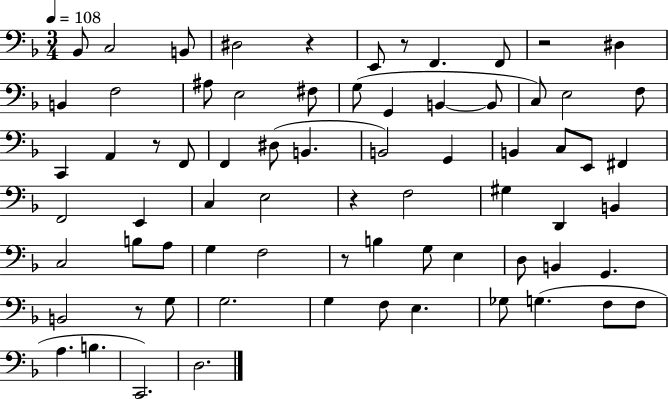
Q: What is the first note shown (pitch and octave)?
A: Bb2